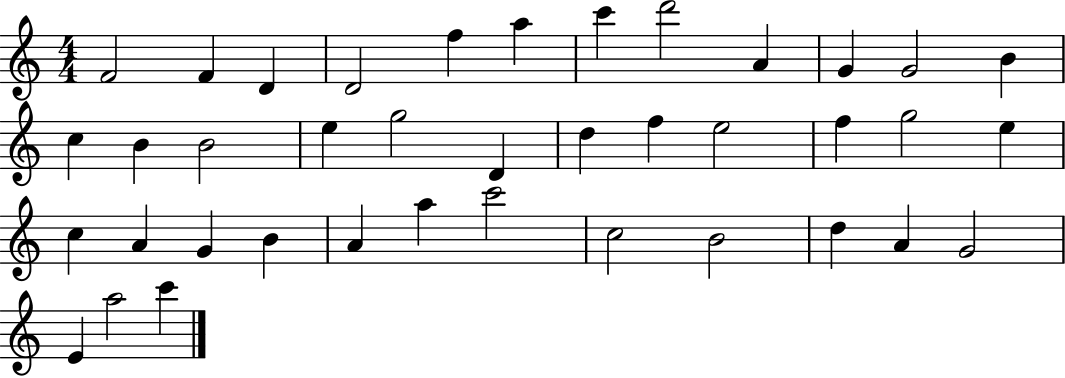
{
  \clef treble
  \numericTimeSignature
  \time 4/4
  \key c \major
  f'2 f'4 d'4 | d'2 f''4 a''4 | c'''4 d'''2 a'4 | g'4 g'2 b'4 | \break c''4 b'4 b'2 | e''4 g''2 d'4 | d''4 f''4 e''2 | f''4 g''2 e''4 | \break c''4 a'4 g'4 b'4 | a'4 a''4 c'''2 | c''2 b'2 | d''4 a'4 g'2 | \break e'4 a''2 c'''4 | \bar "|."
}